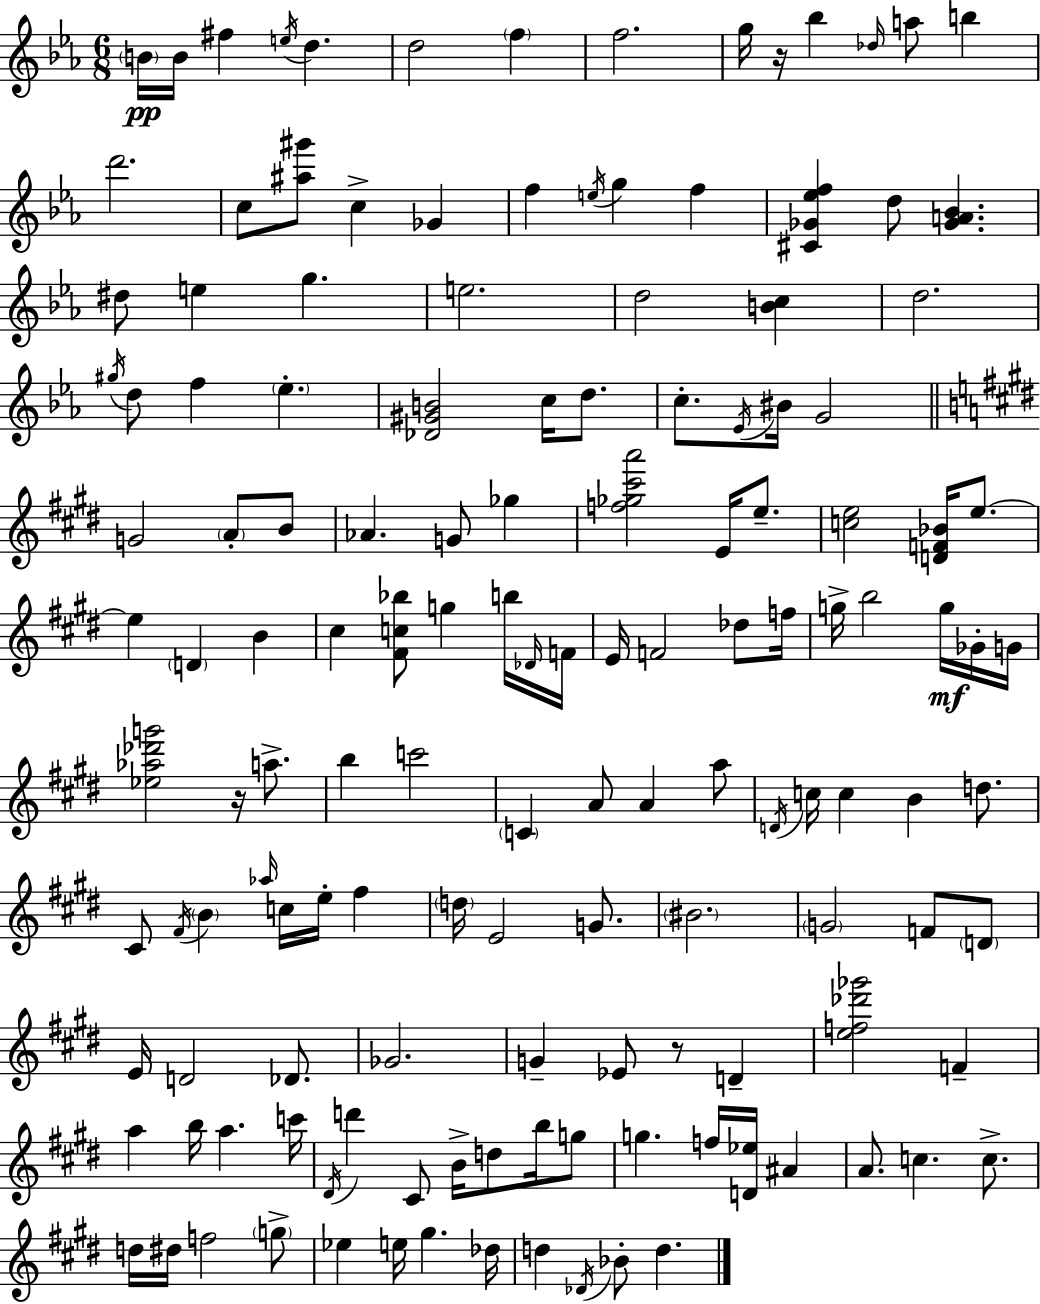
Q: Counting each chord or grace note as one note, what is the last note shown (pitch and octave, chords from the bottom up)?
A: D5